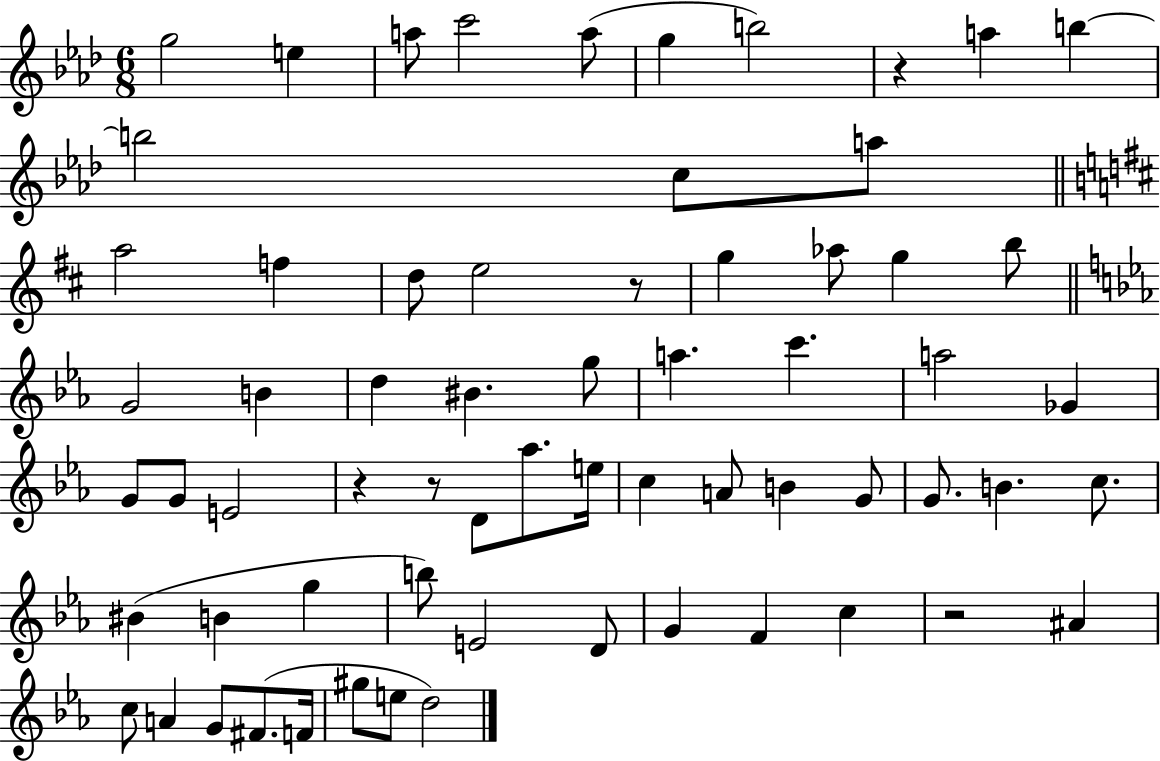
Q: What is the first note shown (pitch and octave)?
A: G5